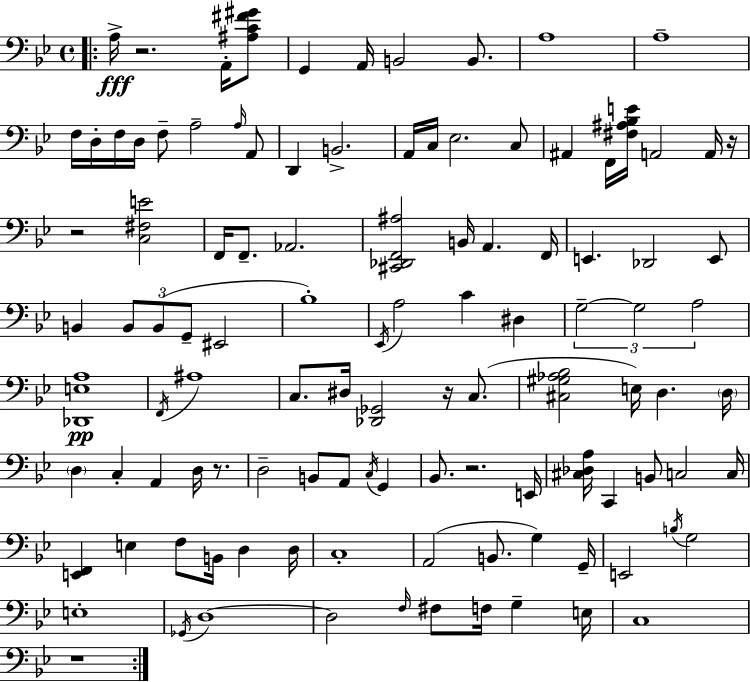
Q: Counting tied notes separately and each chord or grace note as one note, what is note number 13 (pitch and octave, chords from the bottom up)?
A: D3